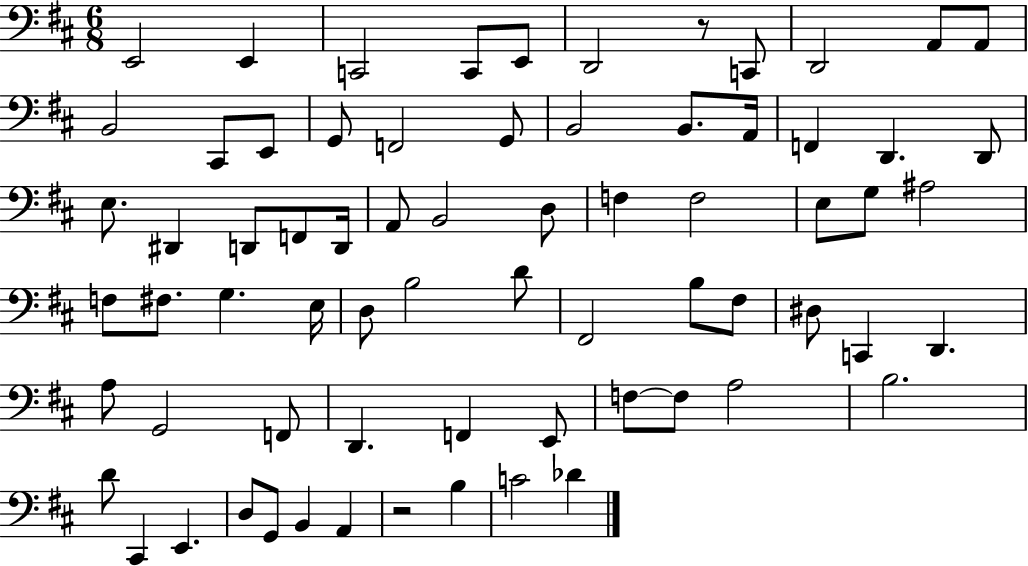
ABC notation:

X:1
T:
M:6/8
L:1/8
K:D clef=bass
E,,4 E,,2 | =C,,4 =C,, E,, | D,,4 z =C,, | D,,4 A,, A,, |
B,,4 C,, E,, | G,, =F,,4 G,, | B,,4 B,,3/2 A,,/2 | =F,,2 D,,3 D,, |
E,3/2 ^D,,2 =D,, =F,, =D,,/2 | A,, B,,4 D, | =F,2 =F,4 | E, G, ^A,4 |
=F, ^F,3/2 G,3 E,/2 | D, B,4 D | F,,4 B, F, | ^D, =C,,2 =D,,3 |
A, G,,4 =F,, | D,,3 =F,,2 E,, | =F,- =F, A,4 | B,6 |
D C,,2 E,,3 | D, G,, B,,2 A,,2 | z4 B,2 | =C4 _D2 |]